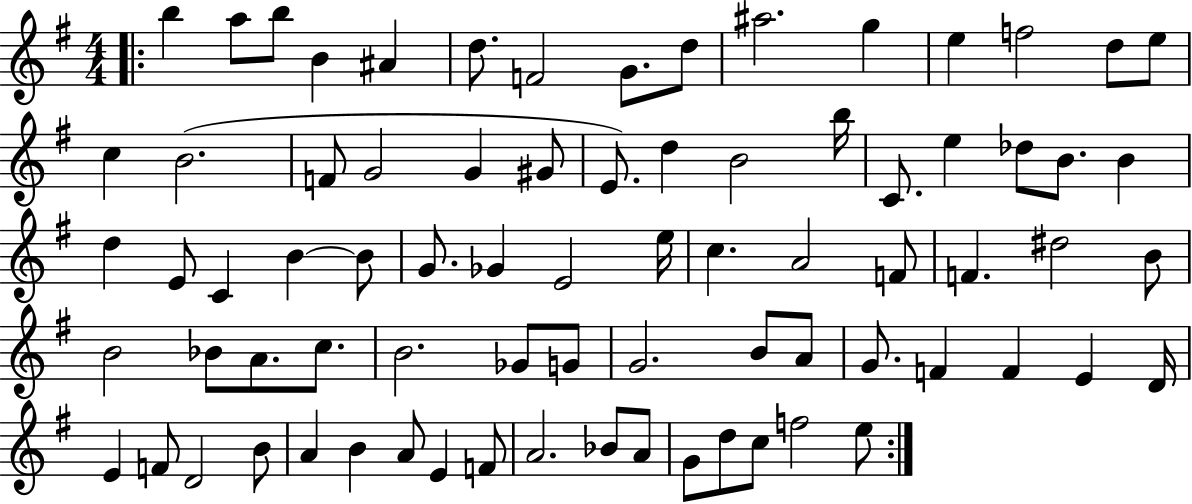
B5/q A5/e B5/e B4/q A#4/q D5/e. F4/h G4/e. D5/e A#5/h. G5/q E5/q F5/h D5/e E5/e C5/q B4/h. F4/e G4/h G4/q G#4/e E4/e. D5/q B4/h B5/s C4/e. E5/q Db5/e B4/e. B4/q D5/q E4/e C4/q B4/q B4/e G4/e. Gb4/q E4/h E5/s C5/q. A4/h F4/e F4/q. D#5/h B4/e B4/h Bb4/e A4/e. C5/e. B4/h. Gb4/e G4/e G4/h. B4/e A4/e G4/e. F4/q F4/q E4/q D4/s E4/q F4/e D4/h B4/e A4/q B4/q A4/e E4/q F4/e A4/h. Bb4/e A4/e G4/e D5/e C5/e F5/h E5/e